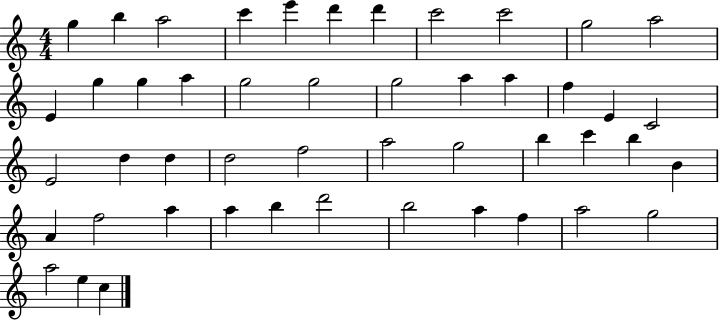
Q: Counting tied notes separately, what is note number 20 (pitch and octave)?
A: A5